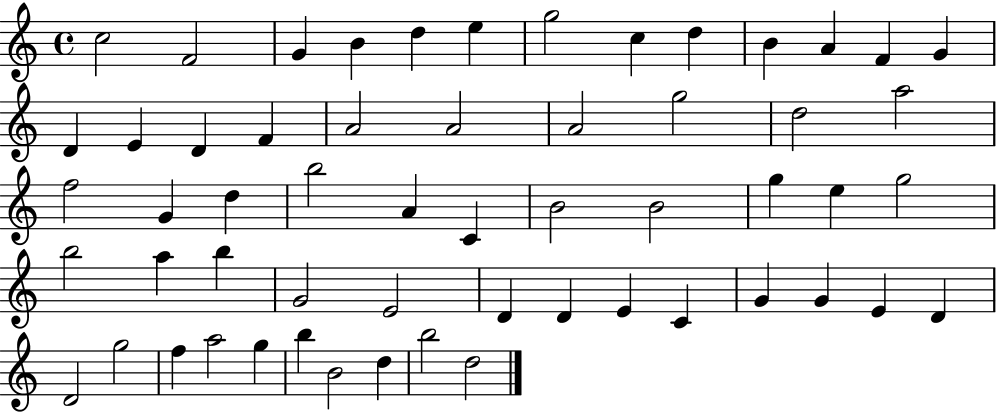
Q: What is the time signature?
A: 4/4